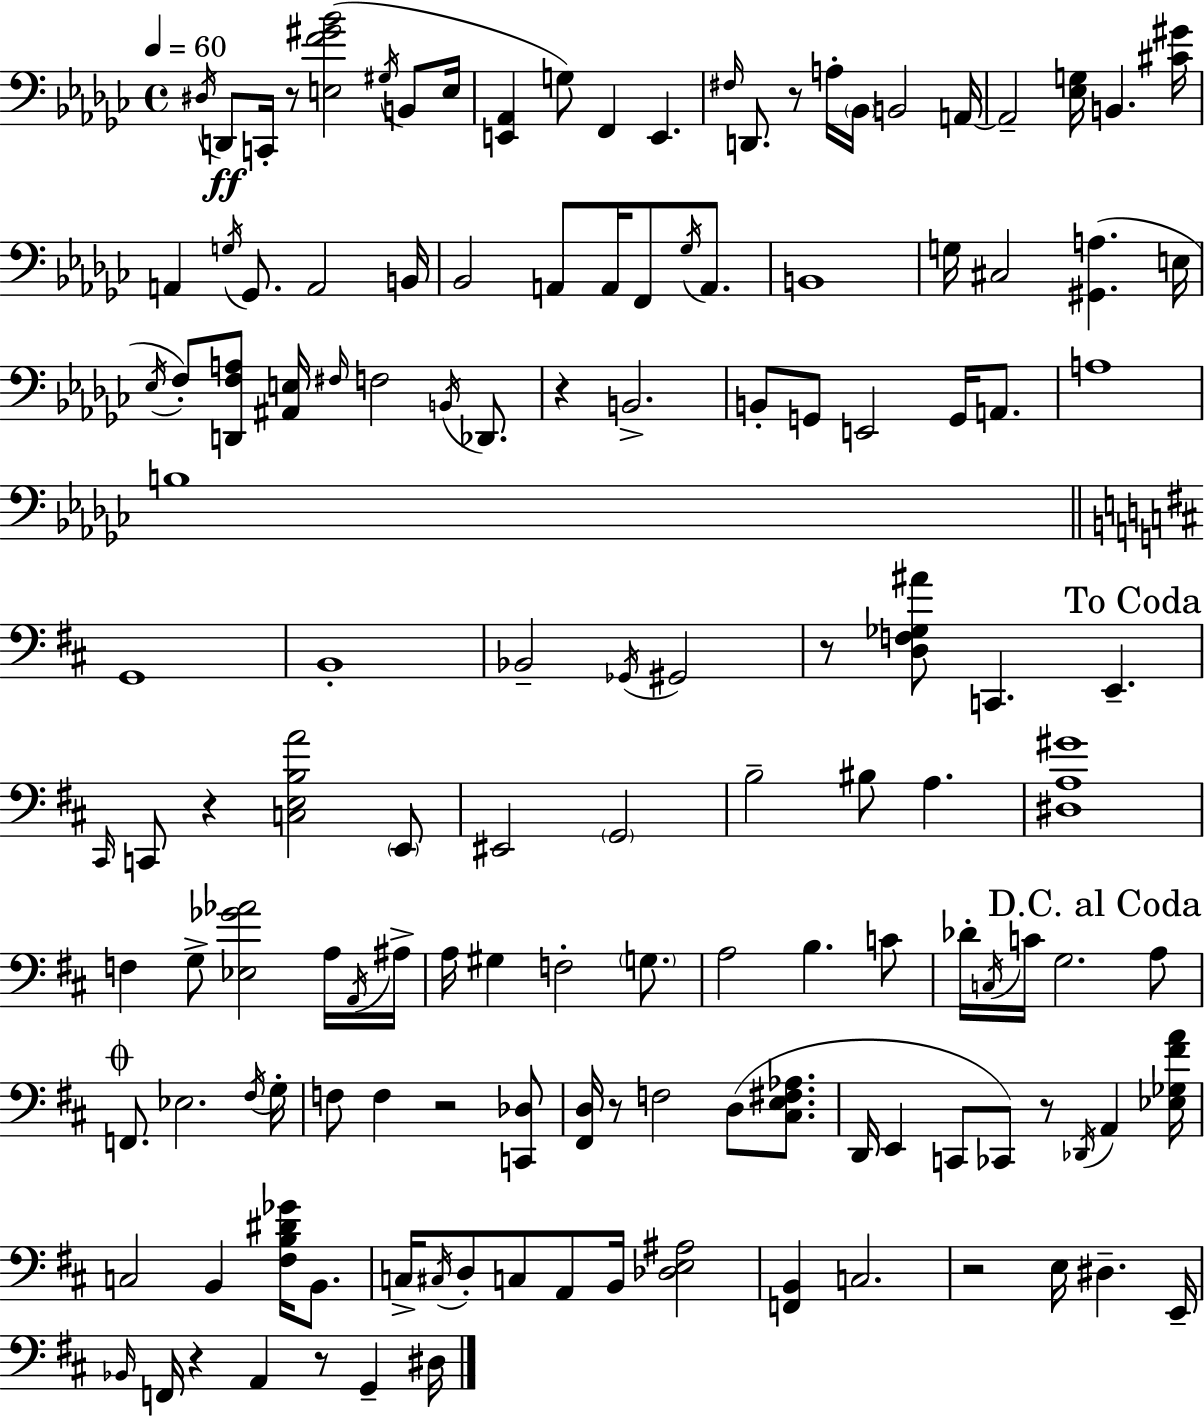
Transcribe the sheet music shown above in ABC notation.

X:1
T:
M:C
L:1/8
Q:1/4=60
K:Ebm clef=bass
{/^D,/2} !ff!=D,, .=C,,/2 z ([=E,F^GB]4 {/^G,/2} =B,, =E,/2 | [=E,,A,,]2 =G,) F,,2 =E,,3 | {^F,/2} =D,,3/2 z .=A,/2 B,,/2 =B,,4 =A,,/2- | !tenuto!=A,,4 [E,=G,]/2 =B,,3 [^C^G]/2 |
=A,,2 {/=G,/2} _G,,3/2 =A,,4 =B,,/2 | B,,4 =A,, =A,,/2 F,, {/G,/2} =A,,3/2 | =B,,8 | =G,/2 ^C,4 ([^G,,=A,]3 =E,/2 |
{/E,/2} .F,) [=D,,F,=A,] [^A,,=E,]/2 {^F,/2} =F,4 {/=B,,/2} _D,,3/2 | z2 !accent!=B,,6 | .=B,, =G,, =E,,4 =G,,/2 =A,,3/2 | =A,8 |
=B,8 ||
K:D clef=bass
G,,8 | .B,,8 | !tenuto!_B,,4 {/_G,,/2} ^G,,4 | z [D,=F,_G,^A] =C,,3 !tenuto!E,,3 "^To Coda"|
{C,,/2} =C,, z2 [=C,E,B,A]4 E,, | ^E,,4 G,,4 | !tenuto!B,4 ^B, A,3 | [^D,A,^G]8 |
=F,2 !accent!G, [_E,_G_A]4 =A,/2 {/=A,,/2} !accent!^A,/2 | A,/2 ^G,2 .=F,4 =G,3/2 | A,4 B,3 =C | ._D/2 {/=C,/2} =C/2 G,6 A, "^D.C. al Coda"|
!coda!=F,,3/2 _E,6 {/^F,/2} .G,/2 | =F, =F,2 z4 [=C,,_D,] | [F,,D,]/2 z =F,4 (D, [C,E,^F,_A,]3/2 | D,,/2 E,,2 =C,, _C,,) z {/_D,,/2} A,,2 [_E,_G,FA]/2 |
=C,4 B,,2 [F,B,^D_G]/2 B,,3/2 | !accent!=C,/2 {/^C,/2} .D, =C, A,, B,,/2 [_D,E,^A,]4 | [=F,,B,,]2 =C,6 | z4 E,/2 !tenuto!^D,3 !tenuto!E,,/2 |
{_B,,/2} =F,,/2 z2 A,,2 z !tenuto!G,,2 ^D,/2 |]